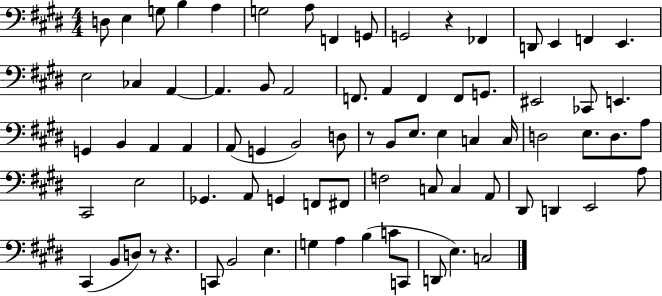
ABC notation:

X:1
T:
M:4/4
L:1/8
K:E clef=bass
=D, E,2 =G, B,2 A,2 | =G,4 A, =F,,2 =G,, | =G,,4 z2 _F,,2 | =D,, E,,2 =F,,2 E,,3 |
E,4 _C,2 A,,2- | A,,3 B,, A,,4 | =F,,3/2 A,,2 =F,,2 =F,, =G,,3/2 | ^E,,4 _C,, =E,,3 |
=G,,2 B,,2 A,,2 A,,2 | (A,, =G,,2 B,,4) =D, | z B,, E,3/2 E,2 =C,2 =C,/2 | =D,4 E,3/2 =D,3/2 A, |
C,,4 E,4 | _G,,3 A,, =G,,2 =F,, ^F,, | =F,4 =C, =C,2 A,, | D,, =D,,2 E,,4 A, |
(C,,2 B,, =D,) z z3 | =C,, B,,4 E,3 | =G,2 A,2 (B,2 =C =C,, | =D,, E,3) =C,4 |]